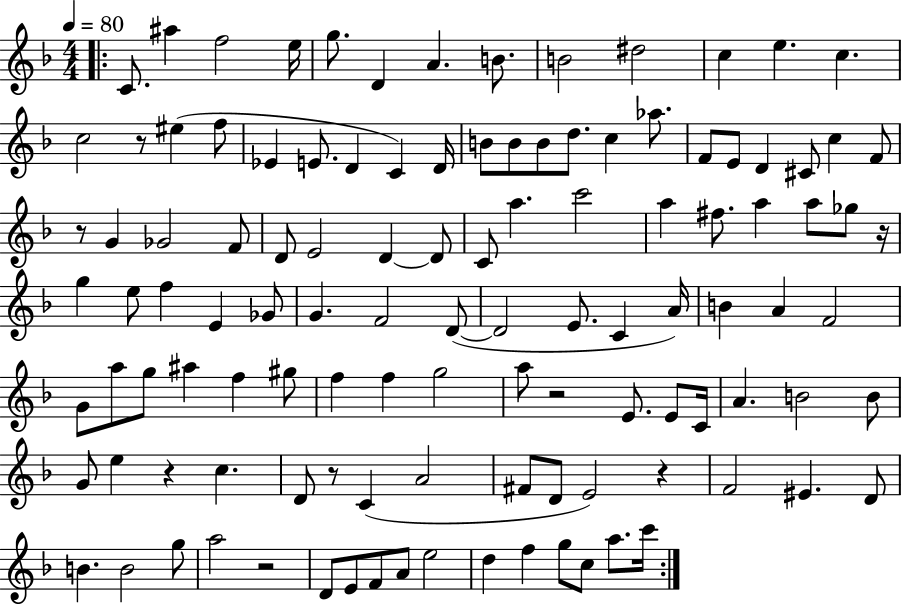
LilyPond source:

{
  \clef treble
  \numericTimeSignature
  \time 4/4
  \key f \major
  \tempo 4 = 80
  \repeat volta 2 { \bar ".|:" c'8. ais''4 f''2 e''16 | g''8. d'4 a'4. b'8. | b'2 dis''2 | c''4 e''4. c''4. | \break c''2 r8 eis''4( f''8 | ees'4 e'8. d'4 c'4) d'16 | b'8 b'8 b'8 d''8. c''4 aes''8. | f'8 e'8 d'4 cis'8 c''4 f'8 | \break r8 g'4 ges'2 f'8 | d'8 e'2 d'4~ d'8 | c'8 a''4. c'''2 | a''4 fis''8. a''4 a''8 ges''8 r16 | \break g''4 e''8 f''4 e'4 ges'8 | g'4. f'2 d'8~( | d'2 e'8. c'4 a'16) | b'4 a'4 f'2 | \break g'8 a''8 g''8 ais''4 f''4 gis''8 | f''4 f''4 g''2 | a''8 r2 e'8. e'8 c'16 | a'4. b'2 b'8 | \break g'8 e''4 r4 c''4. | d'8 r8 c'4( a'2 | fis'8 d'8 e'2) r4 | f'2 eis'4. d'8 | \break b'4. b'2 g''8 | a''2 r2 | d'8 e'8 f'8 a'8 e''2 | d''4 f''4 g''8 c''8 a''8. c'''16 | \break }
}